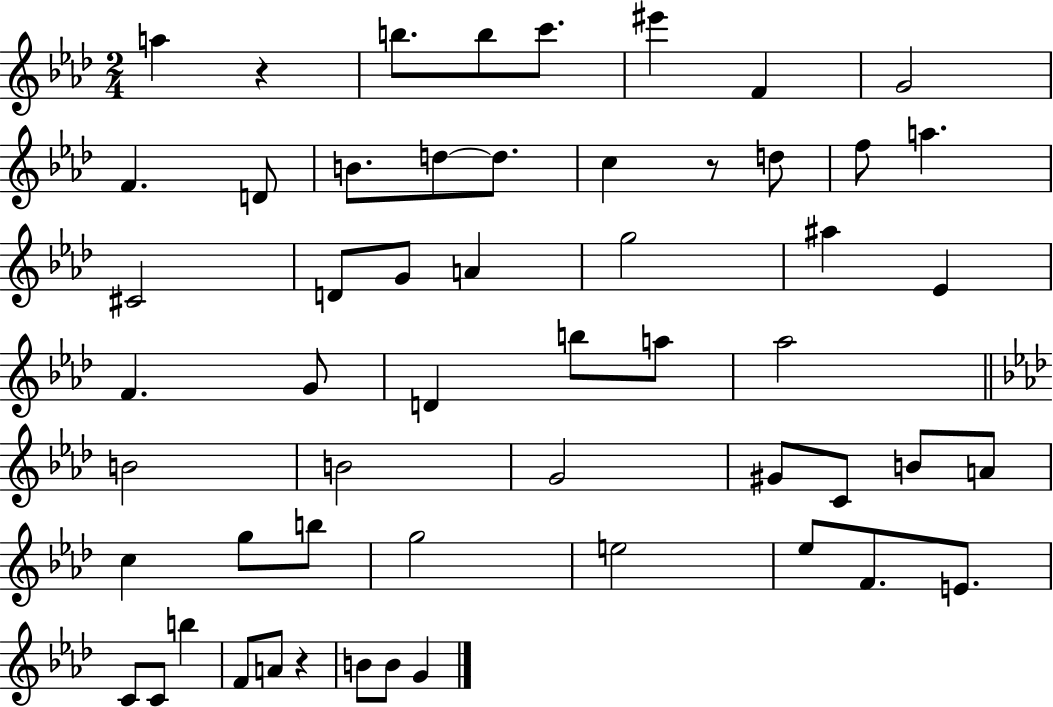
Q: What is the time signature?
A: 2/4